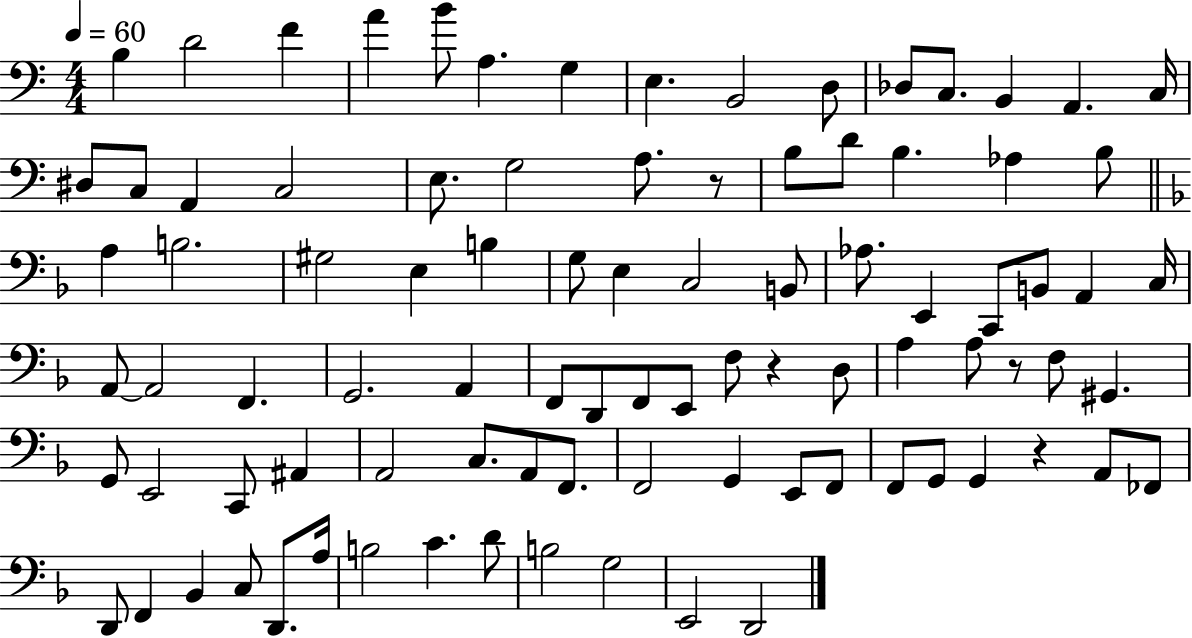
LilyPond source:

{
  \clef bass
  \numericTimeSignature
  \time 4/4
  \key c \major
  \tempo 4 = 60
  b4 d'2 f'4 | a'4 b'8 a4. g4 | e4. b,2 d8 | des8 c8. b,4 a,4. c16 | \break dis8 c8 a,4 c2 | e8. g2 a8. r8 | b8 d'8 b4. aes4 b8 | \bar "||" \break \key f \major a4 b2. | gis2 e4 b4 | g8 e4 c2 b,8 | aes8. e,4 c,8 b,8 a,4 c16 | \break a,8~ a,2 f,4. | g,2. a,4 | f,8 d,8 f,8 e,8 f8 r4 d8 | a4 a8 r8 f8 gis,4. | \break g,8 e,2 c,8 ais,4 | a,2 c8. a,8 f,8. | f,2 g,4 e,8 f,8 | f,8 g,8 g,4 r4 a,8 fes,8 | \break d,8 f,4 bes,4 c8 d,8. a16 | b2 c'4. d'8 | b2 g2 | e,2 d,2 | \break \bar "|."
}